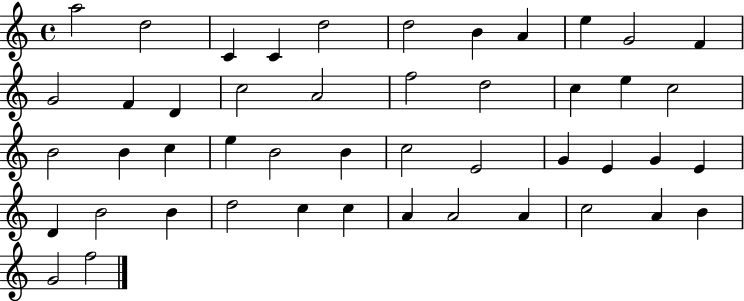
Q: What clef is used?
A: treble